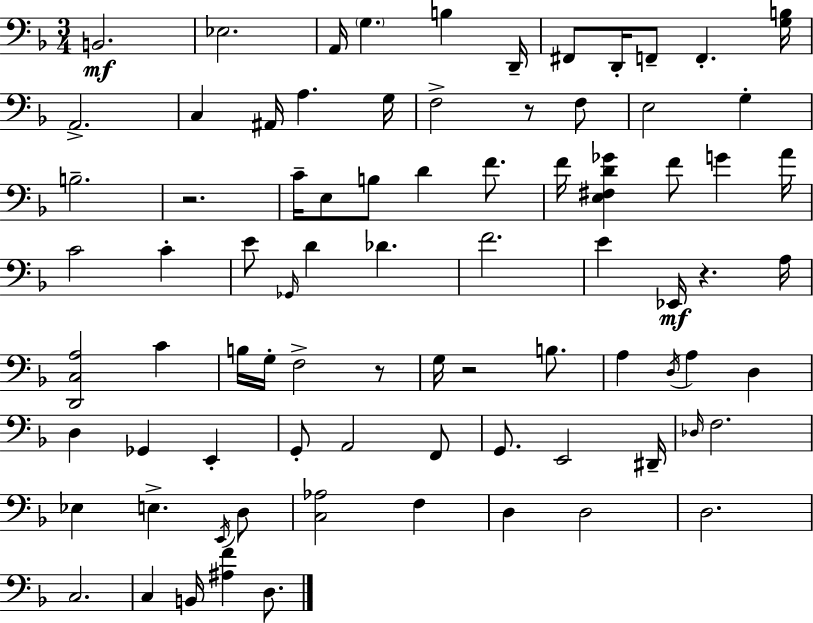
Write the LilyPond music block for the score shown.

{
  \clef bass
  \numericTimeSignature
  \time 3/4
  \key d \minor
  b,2.\mf | ees2. | a,16 \parenthesize g4. b4 d,16-- | fis,8 d,16-. f,8-- f,4.-. <g b>16 | \break a,2.-> | c4 ais,16 a4. g16 | f2-> r8 f8 | e2 g4-. | \break b2.-- | r2. | c'16-- e8 b8 d'4 f'8. | f'16 <e fis d' ges'>4 f'8 g'4 a'16 | \break c'2 c'4-. | e'8 \grace { ges,16 } d'4 des'4. | f'2. | e'4 ees,16\mf r4. a16 | \break <d, c a>2 c'4 | b16 g16-. f2-> r8 | g16 r2 b8. | a4 \acciaccatura { d16 } a4 d4 | \break d4 ges,4 e,4-. | g,8-. a,2 f,8 | g,8. e,2 dis,16-- | \grace { des16 } f2. | \break ees4 e4.-> \acciaccatura { e,16 } d8 | <c aes>2 f4 | d4 d2 | d2. | \break c2. | c4 b,16 <ais f'>4 d8. | \bar "|."
}